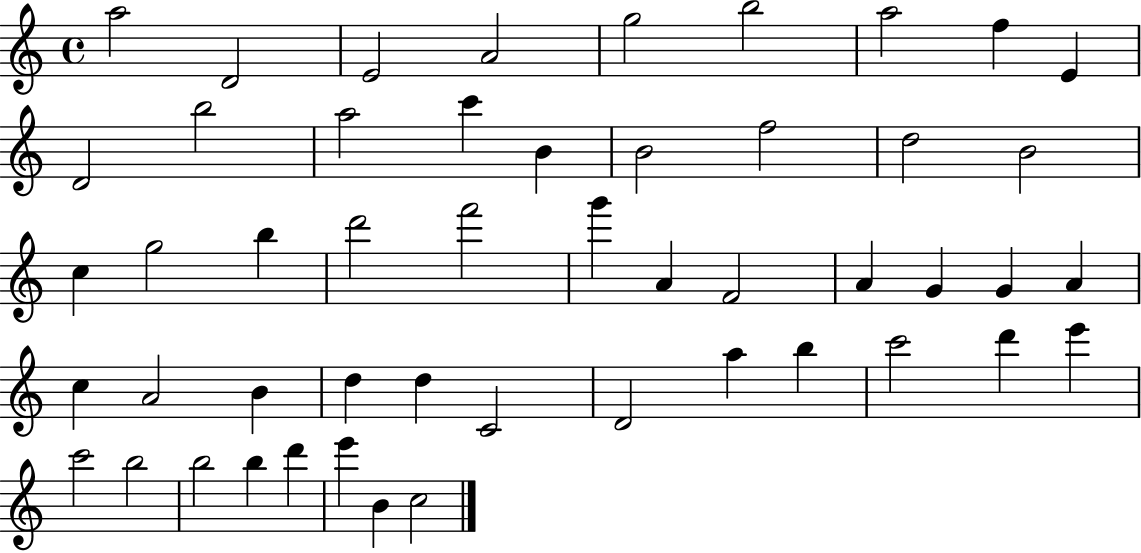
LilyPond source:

{
  \clef treble
  \time 4/4
  \defaultTimeSignature
  \key c \major
  a''2 d'2 | e'2 a'2 | g''2 b''2 | a''2 f''4 e'4 | \break d'2 b''2 | a''2 c'''4 b'4 | b'2 f''2 | d''2 b'2 | \break c''4 g''2 b''4 | d'''2 f'''2 | g'''4 a'4 f'2 | a'4 g'4 g'4 a'4 | \break c''4 a'2 b'4 | d''4 d''4 c'2 | d'2 a''4 b''4 | c'''2 d'''4 e'''4 | \break c'''2 b''2 | b''2 b''4 d'''4 | e'''4 b'4 c''2 | \bar "|."
}